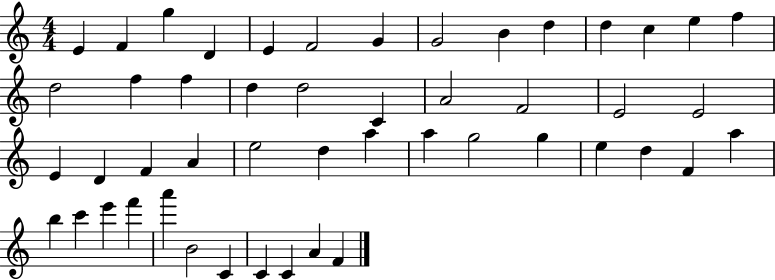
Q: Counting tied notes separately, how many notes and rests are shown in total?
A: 49